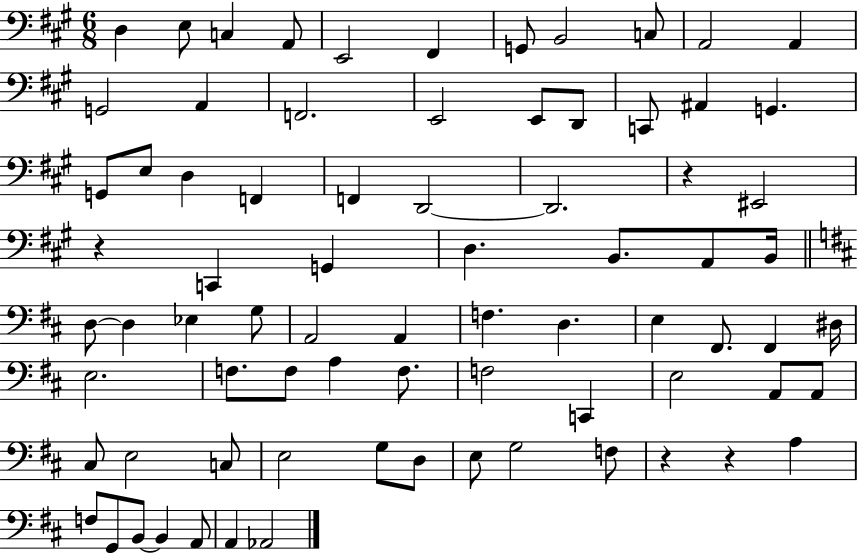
D3/q E3/e C3/q A2/e E2/h F#2/q G2/e B2/h C3/e A2/h A2/q G2/h A2/q F2/h. E2/h E2/e D2/e C2/e A#2/q G2/q. G2/e E3/e D3/q F2/q F2/q D2/h D2/h. R/q E#2/h R/q C2/q G2/q D3/q. B2/e. A2/e B2/s D3/e D3/q Eb3/q G3/e A2/h A2/q F3/q. D3/q. E3/q F#2/e. F#2/q D#3/s E3/h. F3/e. F3/e A3/q F3/e. F3/h C2/q E3/h A2/e A2/e C#3/e E3/h C3/e E3/h G3/e D3/e E3/e G3/h F3/e R/q R/q A3/q F3/e G2/e B2/e B2/q A2/e A2/q Ab2/h